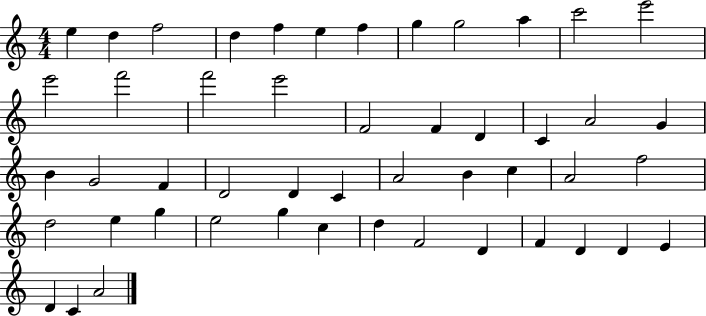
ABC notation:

X:1
T:
M:4/4
L:1/8
K:C
e2 d2 f4 | d2 f2 e2 f2 | g2 g4 a2 | c'4 e'4 |
e'4 f'4 | f'4 e'4 | F4 F2 D2 | C2 A4 G2 |
B2 G4 F2 | D4 D2 C2 | A4 B2 c2 | A4 f4 |
d4 e2 g2 | e4 g2 c2 | d2 F4 D2 | F2 D2 D2 E2 |
D2 C2 A4 |]